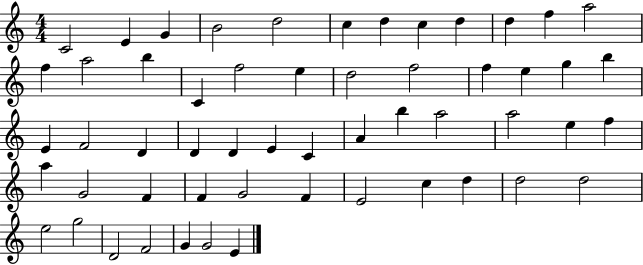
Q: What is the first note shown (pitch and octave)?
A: C4